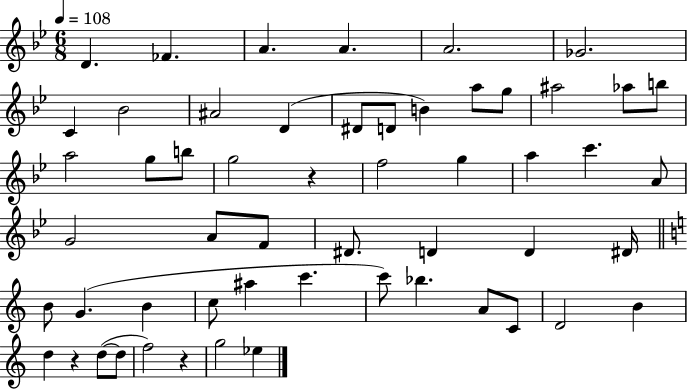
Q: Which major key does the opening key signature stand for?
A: Bb major